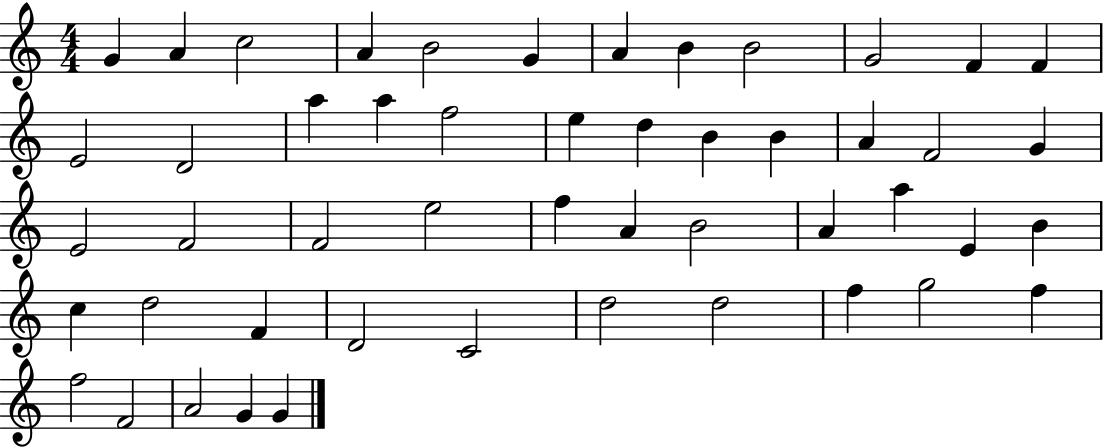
{
  \clef treble
  \numericTimeSignature
  \time 4/4
  \key c \major
  g'4 a'4 c''2 | a'4 b'2 g'4 | a'4 b'4 b'2 | g'2 f'4 f'4 | \break e'2 d'2 | a''4 a''4 f''2 | e''4 d''4 b'4 b'4 | a'4 f'2 g'4 | \break e'2 f'2 | f'2 e''2 | f''4 a'4 b'2 | a'4 a''4 e'4 b'4 | \break c''4 d''2 f'4 | d'2 c'2 | d''2 d''2 | f''4 g''2 f''4 | \break f''2 f'2 | a'2 g'4 g'4 | \bar "|."
}